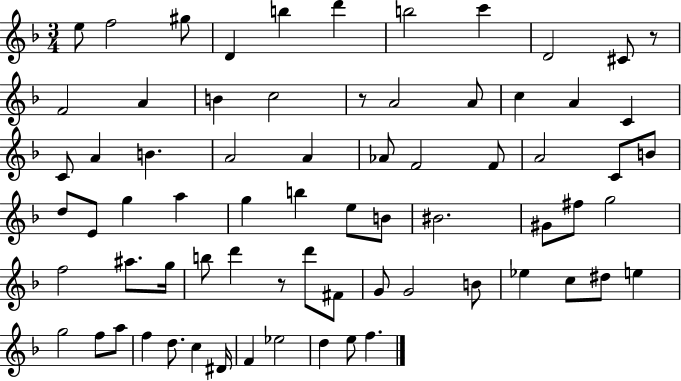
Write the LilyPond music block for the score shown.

{
  \clef treble
  \numericTimeSignature
  \time 3/4
  \key f \major
  e''8 f''2 gis''8 | d'4 b''4 d'''4 | b''2 c'''4 | d'2 cis'8 r8 | \break f'2 a'4 | b'4 c''2 | r8 a'2 a'8 | c''4 a'4 c'4 | \break c'8 a'4 b'4. | a'2 a'4 | aes'8 f'2 f'8 | a'2 c'8 b'8 | \break d''8 e'8 g''4 a''4 | g''4 b''4 e''8 b'8 | bis'2. | gis'8 fis''8 g''2 | \break f''2 ais''8. g''16 | b''8 d'''4 r8 d'''8 fis'8 | g'8 g'2 b'8 | ees''4 c''8 dis''8 e''4 | \break g''2 f''8 a''8 | f''4 d''8. c''4 dis'16 | f'4 ees''2 | d''4 e''8 f''4. | \break \bar "|."
}